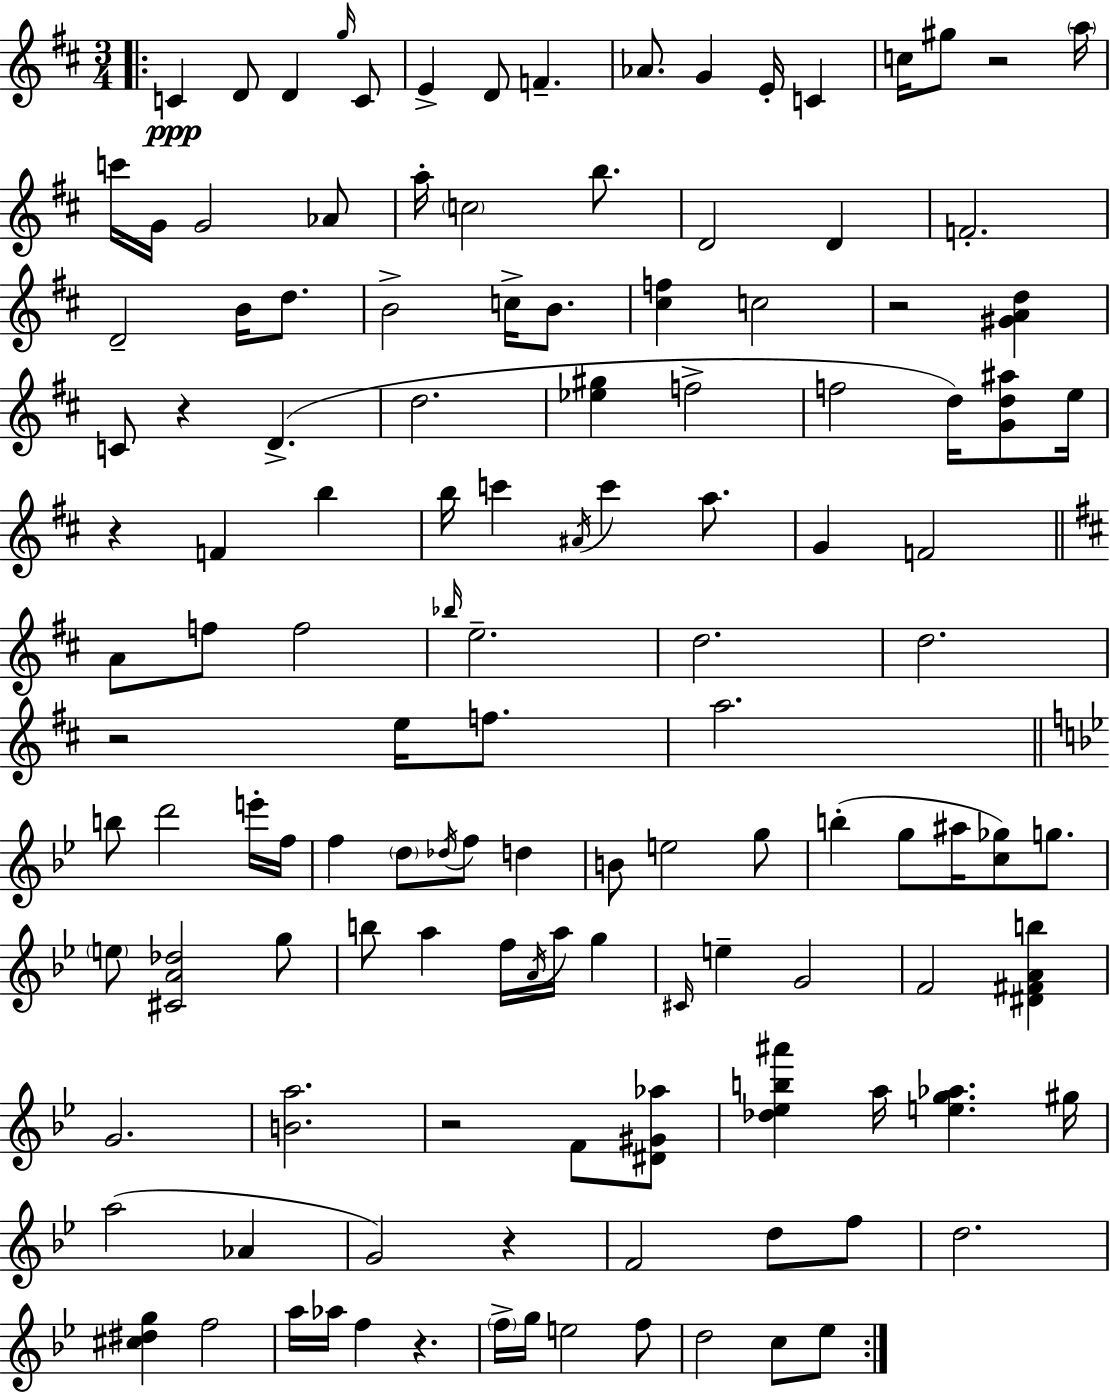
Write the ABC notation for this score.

X:1
T:
M:3/4
L:1/8
K:D
|: !ppp!=C2 D D2 {g/2} =C | !accent!E2 D !tenuto!=F3 | _A3/2 G2 .E/2 =C2 | =c/2 ^g z4 a/2 |
=c'/2 G/2 G4 _A | .a/2 =c4 b3/2 | D4 D2 | .=F6 |
!tenuto!D4 B/2 d3/2 | !accent!B4 !accent!=c/2 B3/2 | [c=f]2 =c4 | z4 [^GAd]2 |
=C z2 (!accent!D3 | d6 | [_e^g]2 !accent!=f4 | =f4 d/2) [Gd^a] e/2 |
z2 =F2 b2 | b/2 =c'2 {/^A/2} =c'2 =a3/2 | G2 =F4 ||
K:Bm
A =f =f4 | {_b/2} !tenuto!e6 | d6 | d6 |
z4 e/2 =f3/2 | a6 ||
K:Bb
=b d'4 .=e'/2 f/2 | f2 d {/_d/2} f =d2 | =B =e4 g | (.=b2 g ^a/2 [c_g]) =g3/2 |
=e [^CA_d]4 g | =b a2 f/2 {/A/2} a/2 g2 | {^C/2} !tenuto!=e2 G4 | F4 [^D^FA=b]2 |
G6 | [=Ba]6 | z4 F [^D^G_a] | [_de=b^a']2 =a/2 [=eg_a]3 ^g/2 |
(a4 _A2 | G4) z2 | F4 d f | d6 |
[^c^dg]2 f4 | a/2 _a/2 f2 z3 | !accent!f/2 g/2 =e4 f | d4 c e :|